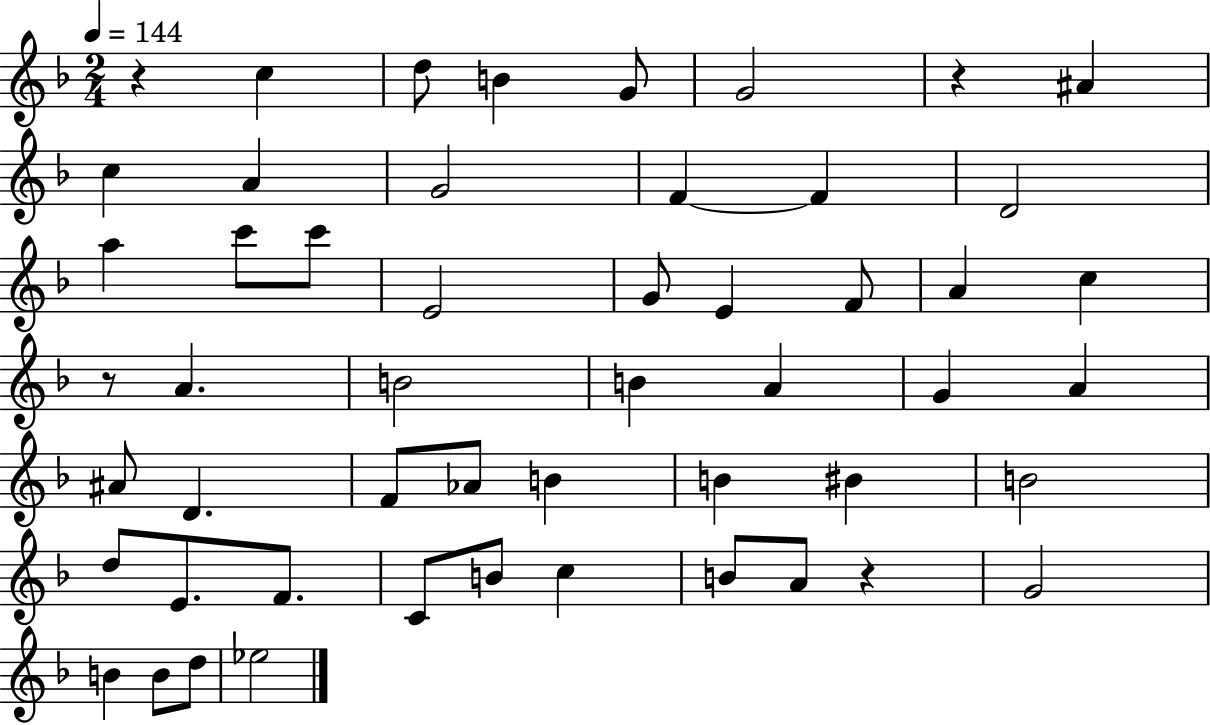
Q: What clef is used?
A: treble